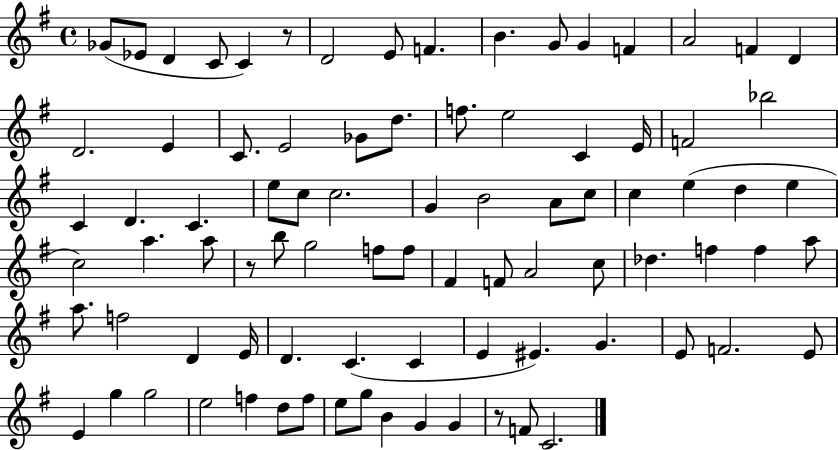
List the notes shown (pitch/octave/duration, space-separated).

Gb4/e Eb4/e D4/q C4/e C4/q R/e D4/h E4/e F4/q. B4/q. G4/e G4/q F4/q A4/h F4/q D4/q D4/h. E4/q C4/e. E4/h Gb4/e D5/e. F5/e. E5/h C4/q E4/s F4/h Bb5/h C4/q D4/q. C4/q. E5/e C5/e C5/h. G4/q B4/h A4/e C5/e C5/q E5/q D5/q E5/q C5/h A5/q. A5/e R/e B5/e G5/h F5/e F5/e F#4/q F4/e A4/h C5/e Db5/q. F5/q F5/q A5/e A5/e. F5/h D4/q E4/s D4/q. C4/q. C4/q E4/q E#4/q. G4/q. E4/e F4/h. E4/e E4/q G5/q G5/h E5/h F5/q D5/e F5/e E5/e G5/e B4/q G4/q G4/q R/e F4/e C4/h.